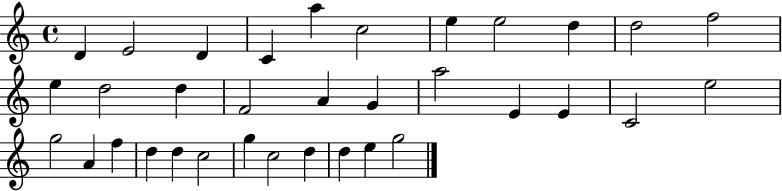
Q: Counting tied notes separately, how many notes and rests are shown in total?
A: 34